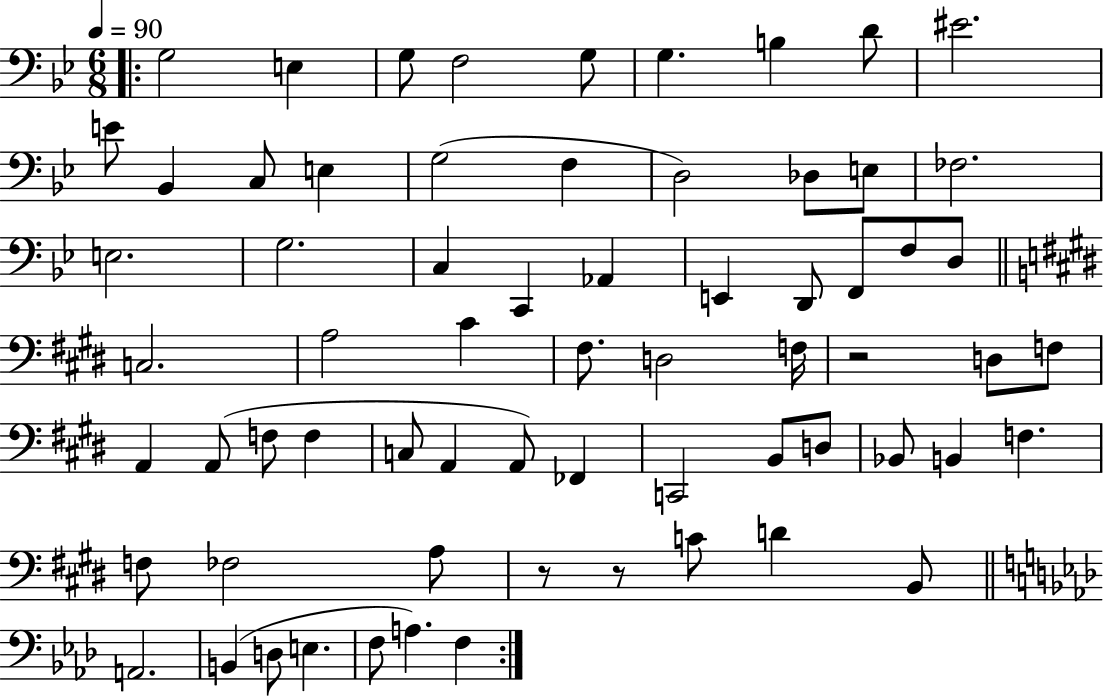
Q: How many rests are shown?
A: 3